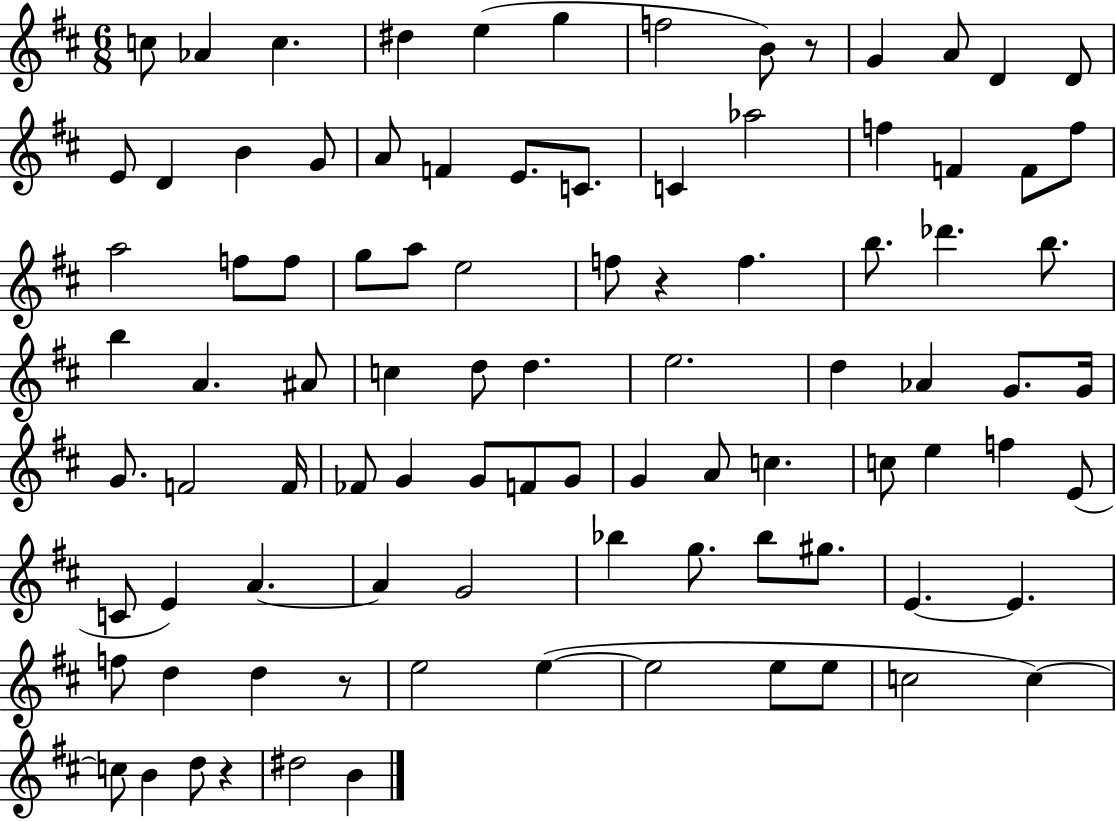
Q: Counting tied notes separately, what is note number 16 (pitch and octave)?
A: G4